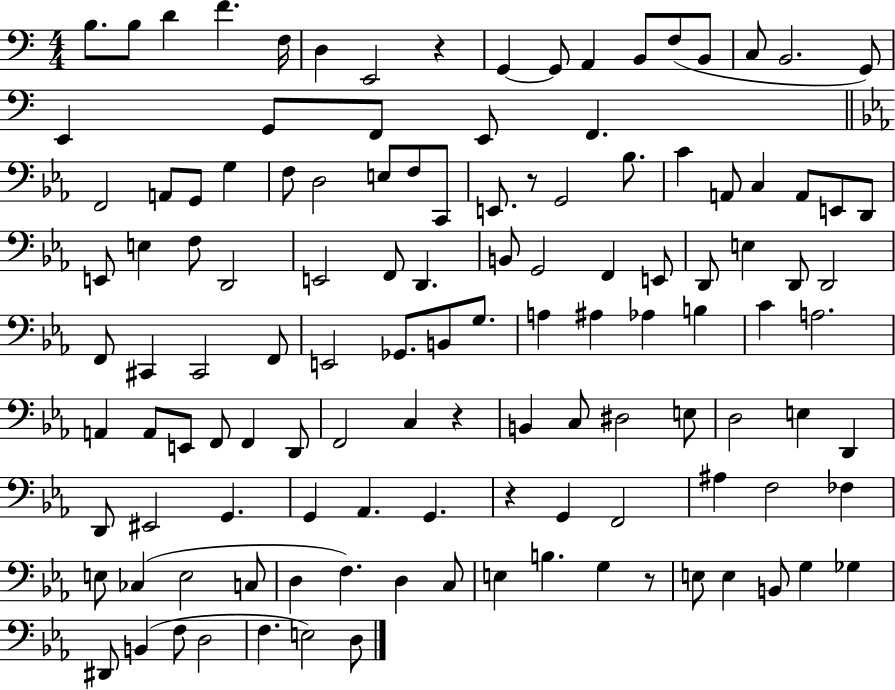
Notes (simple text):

B3/e. B3/e D4/q F4/q. F3/s D3/q E2/h R/q G2/q G2/e A2/q B2/e F3/e B2/e C3/e B2/h. G2/e E2/q G2/e F2/e E2/e F2/q. F2/h A2/e G2/e G3/q F3/e D3/h E3/e F3/e C2/e E2/e. R/e G2/h Bb3/e. C4/q A2/e C3/q A2/e E2/e D2/e E2/e E3/q F3/e D2/h E2/h F2/e D2/q. B2/e G2/h F2/q E2/e D2/e E3/q D2/e D2/h F2/e C#2/q C#2/h F2/e E2/h Gb2/e. B2/e G3/e. A3/q A#3/q Ab3/q B3/q C4/q A3/h. A2/q A2/e E2/e F2/e F2/q D2/e F2/h C3/q R/q B2/q C3/e D#3/h E3/e D3/h E3/q D2/q D2/e E#2/h G2/q. G2/q Ab2/q. G2/q. R/q G2/q F2/h A#3/q F3/h Fb3/q E3/e Cb3/q E3/h C3/e D3/q F3/q. D3/q C3/e E3/q B3/q. G3/q R/e E3/e E3/q B2/e G3/q Gb3/q D#2/e B2/q F3/e D3/h F3/q. E3/h D3/e